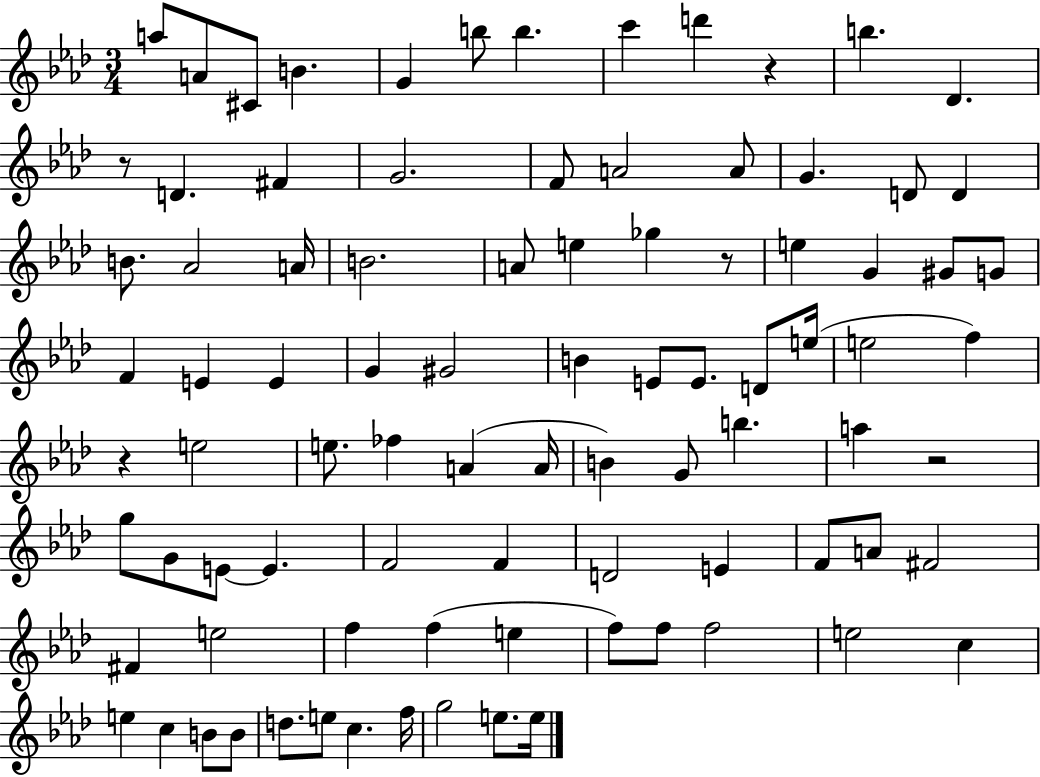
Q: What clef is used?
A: treble